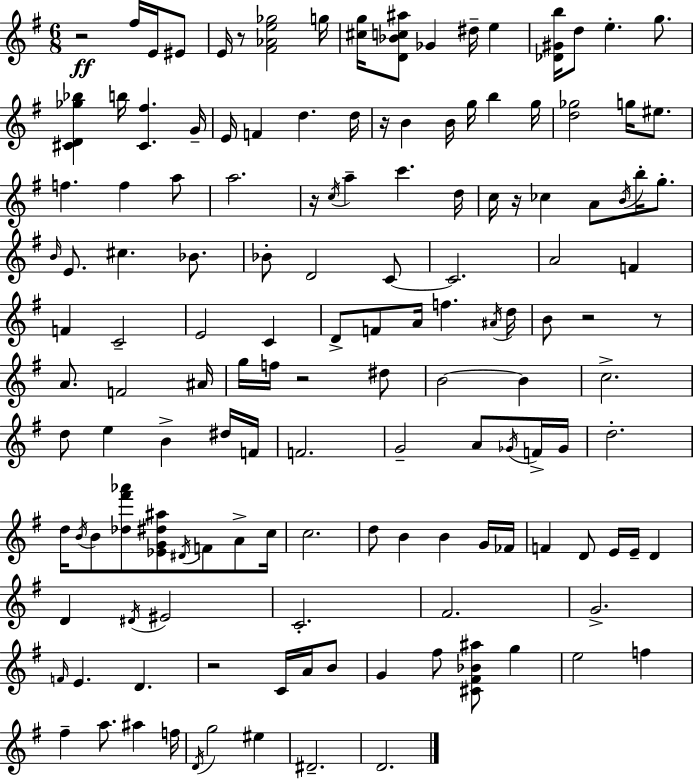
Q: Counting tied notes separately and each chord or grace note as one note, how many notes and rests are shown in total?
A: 143